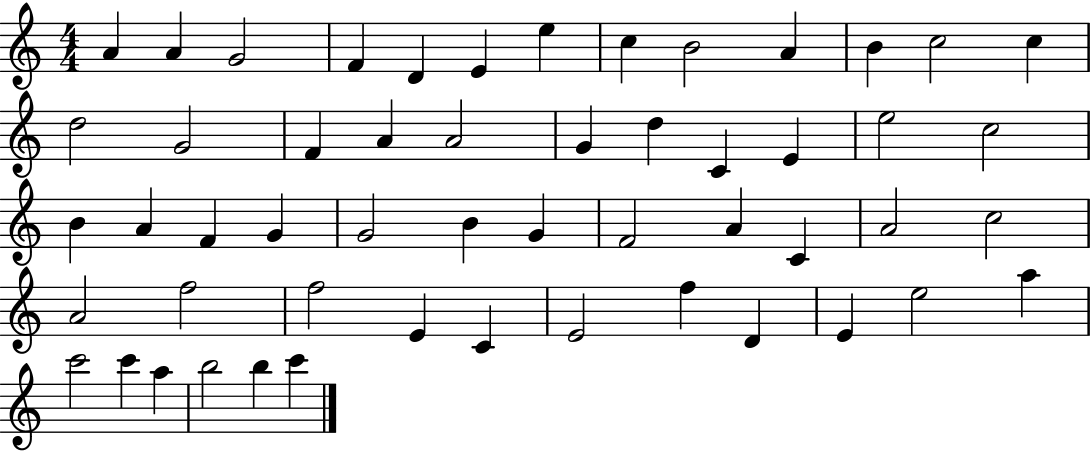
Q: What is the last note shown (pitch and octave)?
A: C6